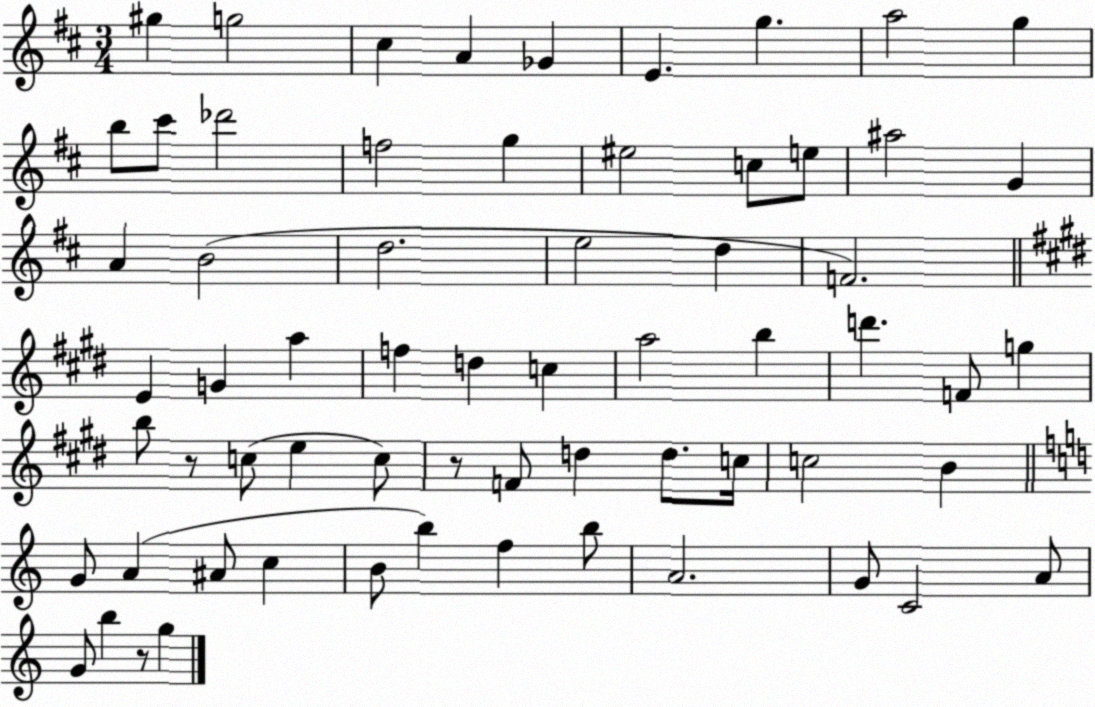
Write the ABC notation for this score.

X:1
T:
M:3/4
L:1/8
K:D
^g2 =g4 | c2 A2 _G2 | E3 g3 | a4 g2 |
b c' _d'4 | =f4 g2 | ^e4 =c =e | ^a4 G2 |
A2 (B4 | d6 | e4 d2 | =F6) ||
K:E
E2 =G2 a2 | =f2 =d2 =c2 | a4 b2 | =d'3 =F =g2 |
b z (=c e2 =c) | z =F =d2 =d3/2 =c/2 | =c4 B2 ||
K:C
G (A2 ^A c2 | B b2) f2 b | A6 | G C4 A |
G b2 z g2 |]